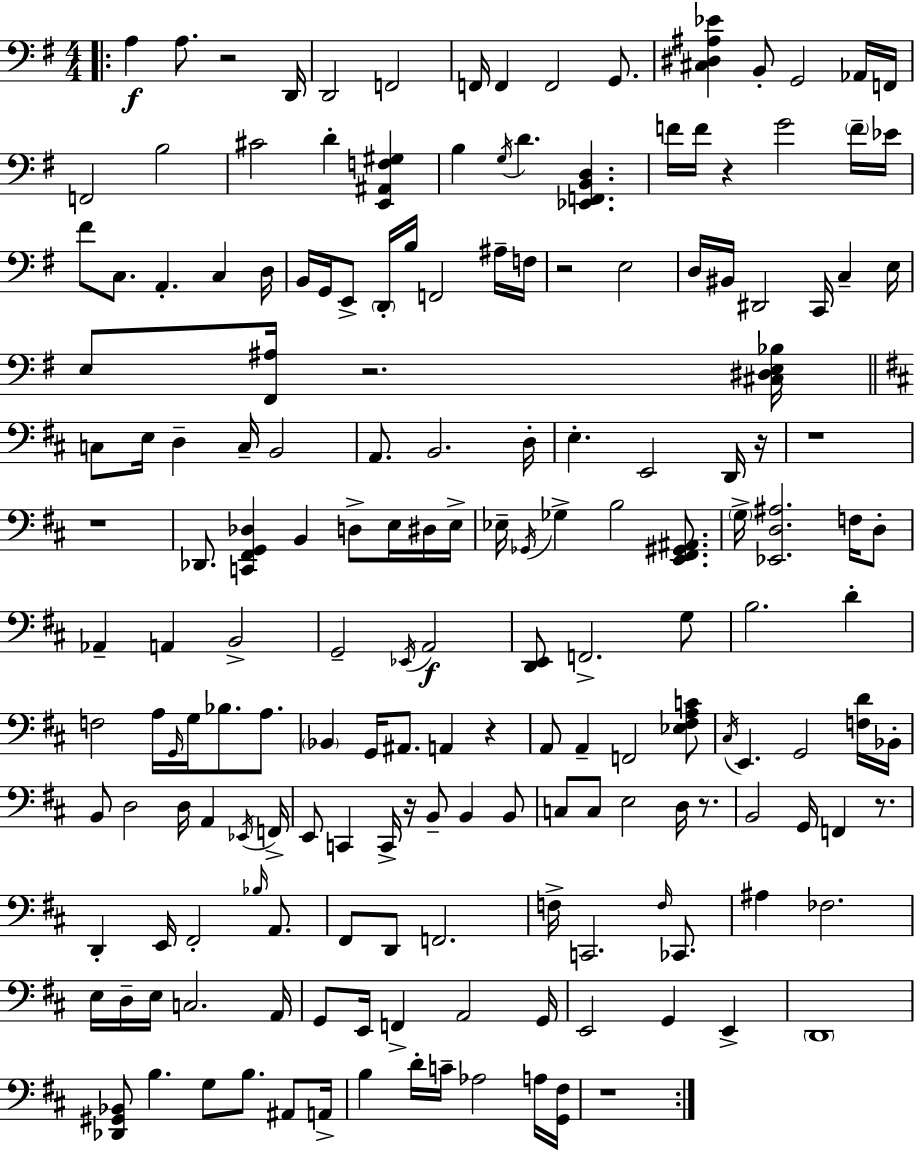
A3/q A3/e. R/h D2/s D2/h F2/h F2/s F2/q F2/h G2/e. [C#3,D#3,A#3,Eb4]/q B2/e G2/h Ab2/s F2/s F2/h B3/h C#4/h D4/q [E2,A#2,F3,G#3]/q B3/q {G3/s} D4/q. [Eb2,F2,B2,D3]/q. F4/s F4/s R/q G4/h F4/s Eb4/s F#4/e C3/e. A2/q. C3/q D3/s B2/s G2/s E2/e D2/s B3/s F2/h A#3/s F3/s R/h E3/h D3/s B#2/s D#2/h C2/s C3/q E3/s E3/e [F#2,A#3]/s R/h. [C#3,D#3,E3,Bb3]/s C3/e E3/s D3/q C3/s B2/h A2/e. B2/h. D3/s E3/q. E2/h D2/s R/s R/w R/w Db2/e. [C2,F#2,G2,Db3]/q B2/q D3/e E3/s D#3/s E3/s Eb3/s {Gb2/s} Gb3/q B3/h [E2,F#2,G#2,A#2]/e. G3/s [Eb2,D3,A#3]/h. F3/s D3/e Ab2/q A2/q B2/h G2/h {Eb2/s} A2/h [D2,E2]/e F2/h. G3/e B3/h. D4/q F3/h A3/s {G2/s} G3/s Bb3/e. A3/e. Bb2/q G2/s A#2/e. A2/q R/q A2/e A2/q F2/h [Eb3,F#3,A3,C4]/e {C#3/s} E2/q. G2/h [F3,D4]/s Bb2/s B2/e D3/h D3/s A2/q {Eb2/s} F2/s E2/e C2/q C2/s R/s B2/e B2/q B2/e C3/e C3/e E3/h D3/s R/e. B2/h G2/s F2/q R/e. D2/q E2/s F#2/h {Bb3/s} A2/e. F#2/e D2/e F2/h. F3/s C2/h. {F3/s} Cb2/e. A#3/q Fb3/h. E3/s D3/s E3/s C3/h. A2/s G2/e E2/s F2/q A2/h G2/s E2/h G2/q E2/q D2/w [Db2,G#2,Bb2]/e B3/q. G3/e B3/e. A#2/e A2/s B3/q D4/s C4/s Ab3/h A3/s [G2,F#3]/s R/w